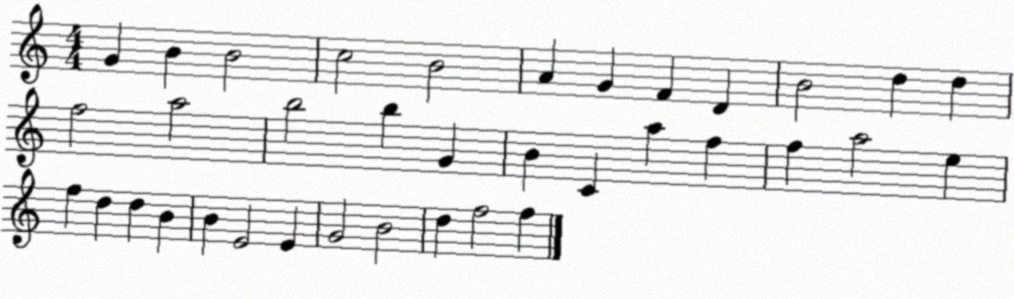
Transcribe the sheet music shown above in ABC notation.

X:1
T:
M:4/4
L:1/8
K:C
G2 B2 B4 | c4 B4 | A2 G2 F2 D2 | B4 d2 d2 |
f4 a4 | b4 b2 G2 | B2 C2 a2 f2 | f2 a4 e2 |
f2 d2 d2 B2 | B2 E4 E2 | G4 B4 | d2 f4 f2 |]